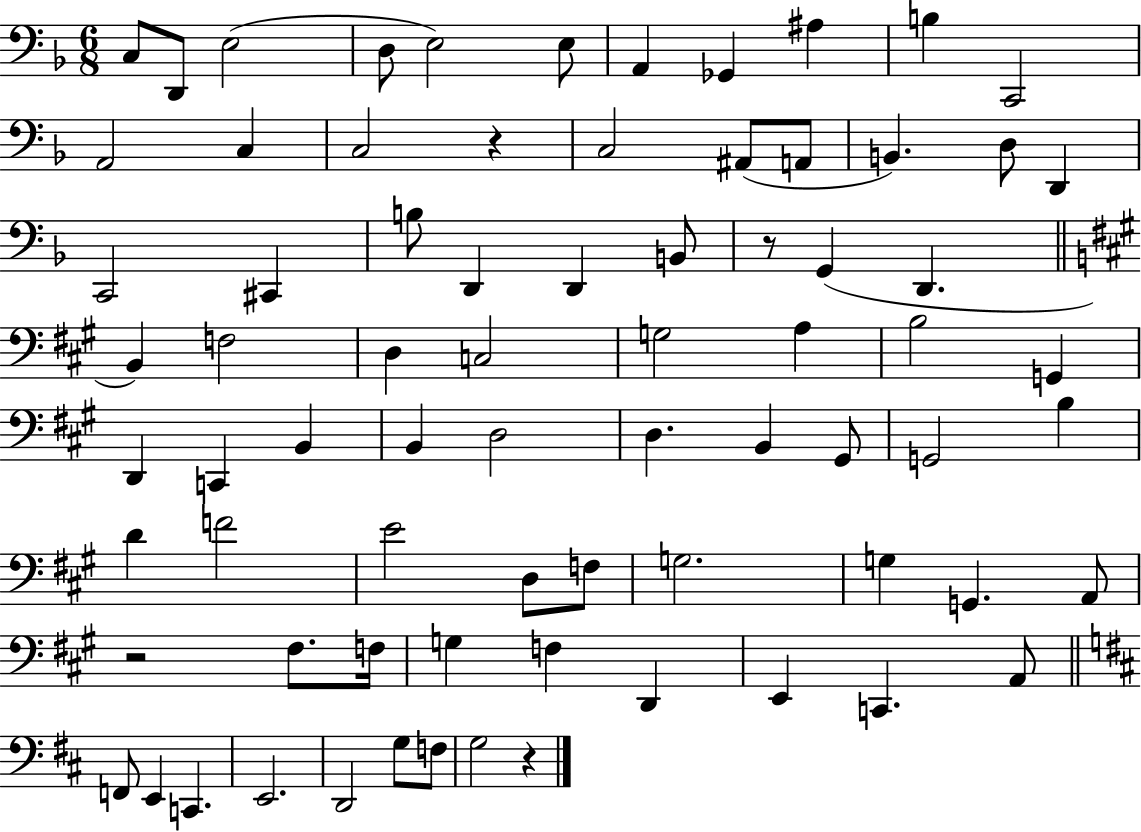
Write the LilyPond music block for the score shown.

{
  \clef bass
  \numericTimeSignature
  \time 6/8
  \key f \major
  c8 d,8 e2( | d8 e2) e8 | a,4 ges,4 ais4 | b4 c,2 | \break a,2 c4 | c2 r4 | c2 ais,8( a,8 | b,4.) d8 d,4 | \break c,2 cis,4 | b8 d,4 d,4 b,8 | r8 g,4( d,4. | \bar "||" \break \key a \major b,4) f2 | d4 c2 | g2 a4 | b2 g,4 | \break d,4 c,4 b,4 | b,4 d2 | d4. b,4 gis,8 | g,2 b4 | \break d'4 f'2 | e'2 d8 f8 | g2. | g4 g,4. a,8 | \break r2 fis8. f16 | g4 f4 d,4 | e,4 c,4. a,8 | \bar "||" \break \key b \minor f,8 e,4 c,4. | e,2. | d,2 g8 f8 | g2 r4 | \break \bar "|."
}